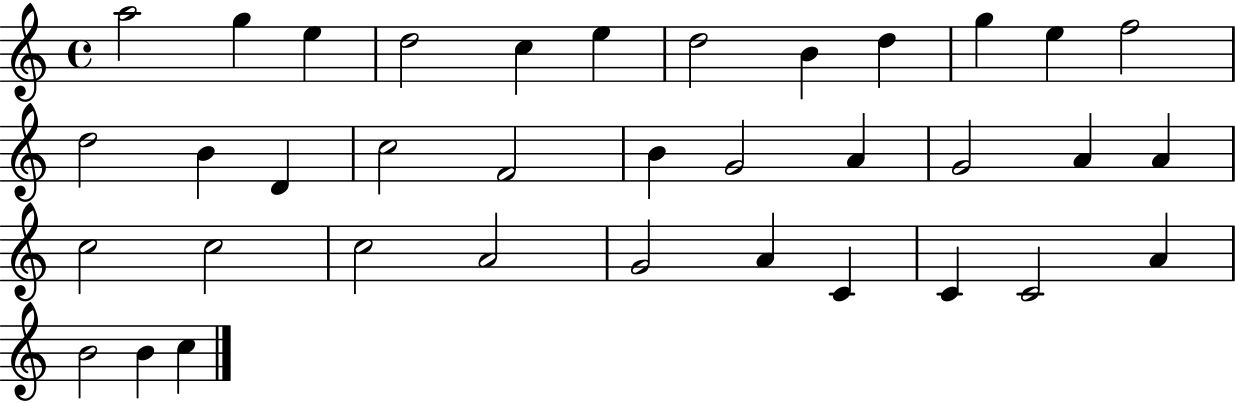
{
  \clef treble
  \time 4/4
  \defaultTimeSignature
  \key c \major
  a''2 g''4 e''4 | d''2 c''4 e''4 | d''2 b'4 d''4 | g''4 e''4 f''2 | \break d''2 b'4 d'4 | c''2 f'2 | b'4 g'2 a'4 | g'2 a'4 a'4 | \break c''2 c''2 | c''2 a'2 | g'2 a'4 c'4 | c'4 c'2 a'4 | \break b'2 b'4 c''4 | \bar "|."
}